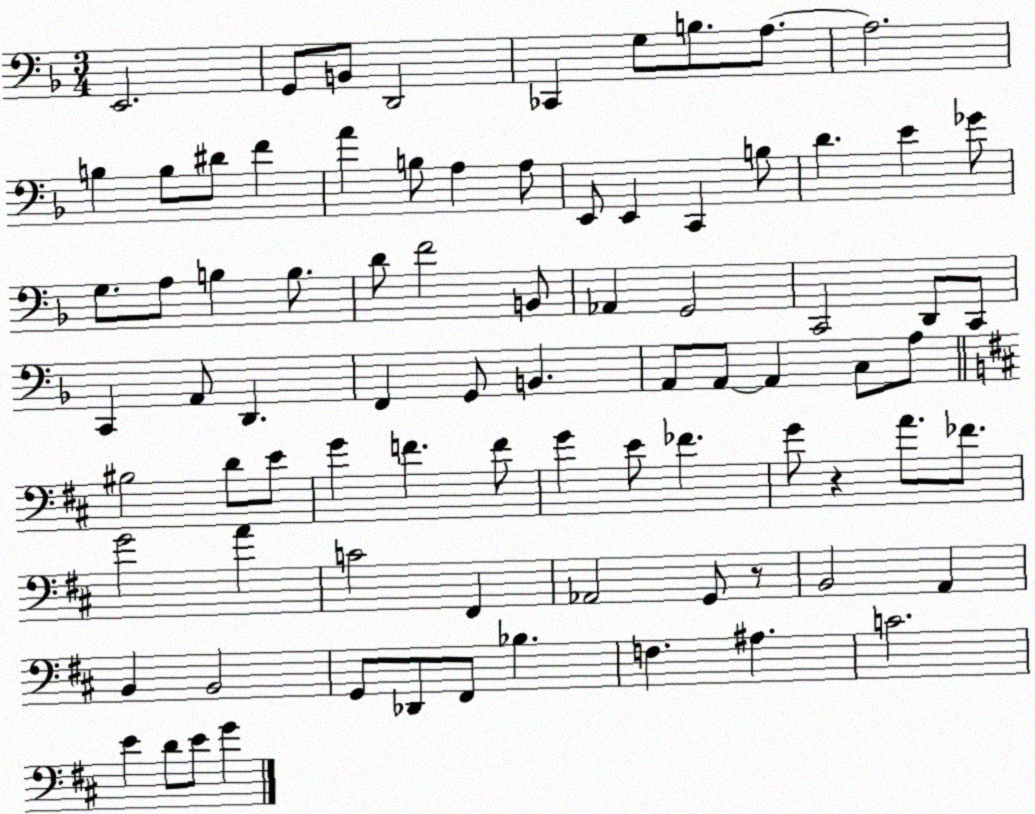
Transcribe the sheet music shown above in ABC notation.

X:1
T:
M:3/4
L:1/8
K:F clef=bass
E,,6 | G,, =B,, D,,4 | _C,,2 G, =B,3/2 A,3/2- | A,6 |
=B,2 =B, ^D F2 | A2 =B, A,2 A, | E,, E,,2 C,,2 =B, | D3 E2 _G |
G,3/2 A, =B,2 =B,3/2 | D F4 =B,, | _A,,2 G,,4 | C,,4 D,, C,, |
C,,2 A,, D,,3 | F,,2 G,, =B,,3 | A,, A,,- A,,2 C, A, ||
K:Bm clef=bass
^B,4 D E | G2 =F3 =F | G2 E _F3 | G z2 A3/2 _F3/2 |
G4 A2 | =C4 F,,2 | _A,,4 G,, z | B,,4 A,,2 |
B,,2 B,,4 | G,, _D,, F,, _B,3 | =F,3 ^A,3 | =C6 |
E2 D E G2 |]